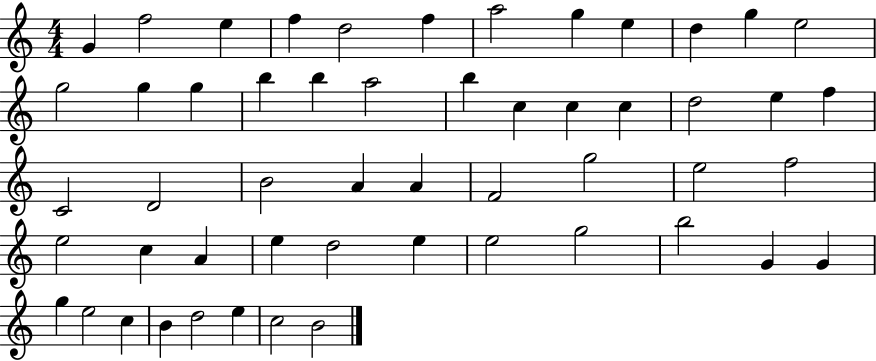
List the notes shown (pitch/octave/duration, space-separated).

G4/q F5/h E5/q F5/q D5/h F5/q A5/h G5/q E5/q D5/q G5/q E5/h G5/h G5/q G5/q B5/q B5/q A5/h B5/q C5/q C5/q C5/q D5/h E5/q F5/q C4/h D4/h B4/h A4/q A4/q F4/h G5/h E5/h F5/h E5/h C5/q A4/q E5/q D5/h E5/q E5/h G5/h B5/h G4/q G4/q G5/q E5/h C5/q B4/q D5/h E5/q C5/h B4/h